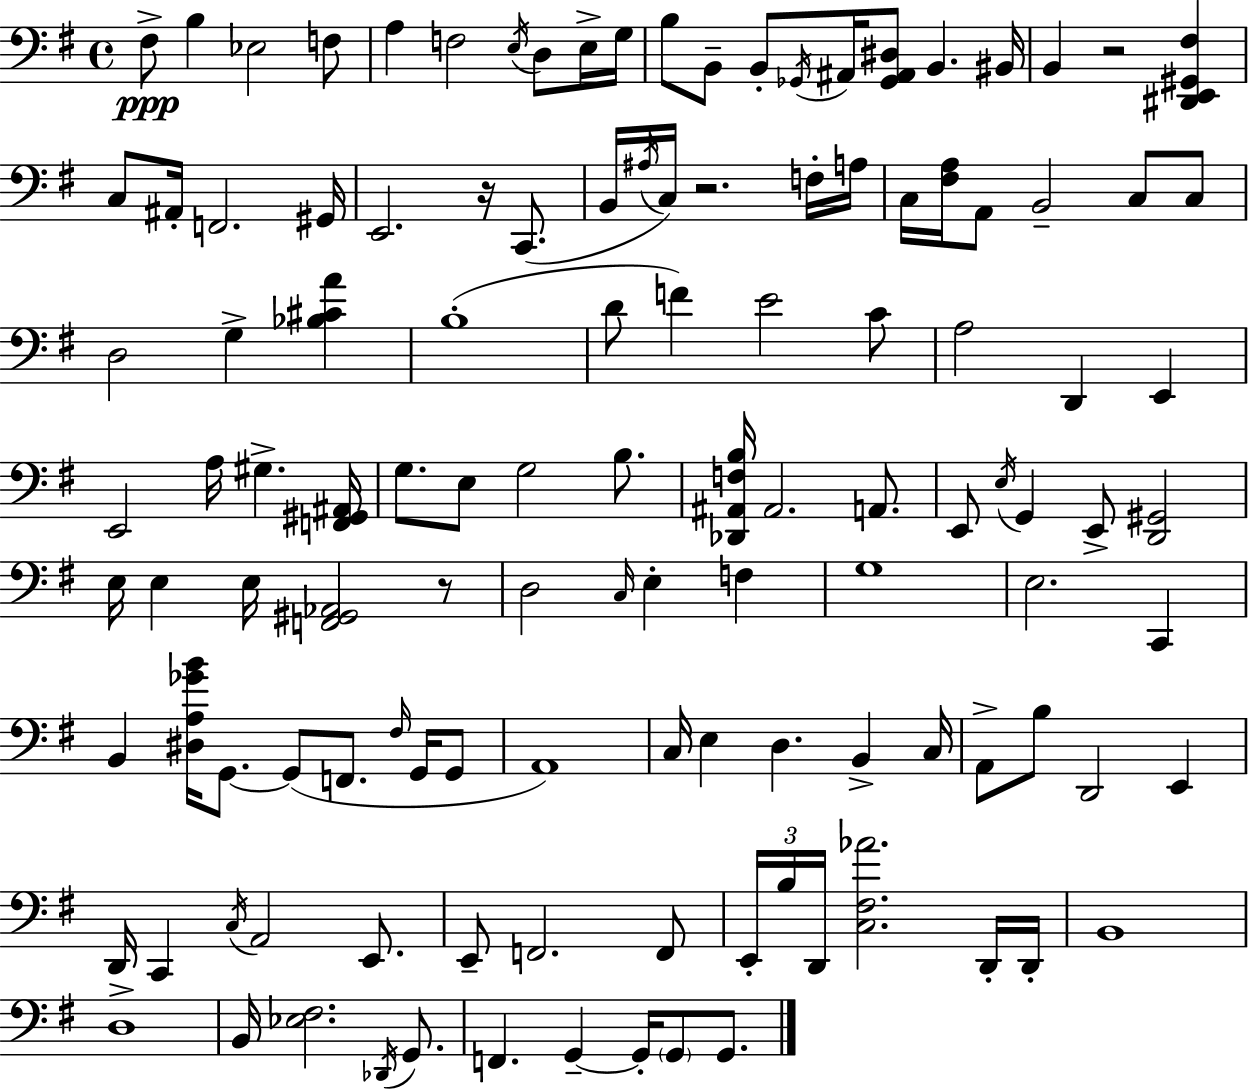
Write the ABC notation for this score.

X:1
T:
M:C
L:1/8
K:Em clef=bass
!ppp!!accent!F, B,2 _E,4 =F, | A,2 =F,4 {/E,/2} D, !accent!E,/2 G,/2 | B, !tenuto!B,, .B,, {/_G,,/2} ^A,,/2 [_G,,^A,,^D,] B,,3 ^B,,/2 | B,,2 z4 [^D,,E,,^G,,F,]2 |
C, .^A,,/2 =F,,6 ^G,,/2 | E,,6 z/2 (C,,3/2 | B,,/2 {/^A,/2} C,/2) z6 .=F,/2 =A,/2 | C,/2 [F,A,]/2 A,, !tenuto!B,,4 C, C, |
D,4 !accent!G,2 [_B,^CA]2 | (.B,8 | D =F2) E4 C | A,4 D,,2 E,,2 |
E,,4 A,/2 !accent!^G,3 [=F,,^G,,^A,,]/2 | G,3/2 E, G,4 B,3/2 | [_D,,^A,,=F,B,]/2 ^A,,6 =A,,3/2 | E,, {/E,/2} G,,2 !accent!E,, [D,,^G,,]4 |
E,/2 E,2 E,/2 [=F,,^G,,_A,,]4 z | D,4 {C,/2} .E,2 =F,2 | G,8 | E,6 C,,2 |
B,,2 [^D,A,_GB]/2 =G,,3/2- (=G,, =F,,3/2 {^F,/2} =G,,/2 =G,, | A,,8) | C,/2 E,2 D,3 !accent!B,,2 C,/2 | !accent!A,, B, D,,4 E,,2 |
D,,/2 C,,2 {/C,/2} A,,4 E,,3/2 | !tenuto!E,, =F,,6 =F,, | (3.E,,/2 B,/2 D,,/2 [C,F,_A]6 .D,,/2 .D,,/2 | B,,8 |
!accent!D,8 | B,,/2 [_E,F,]6 {/_D,,/2} G,,3/2 | =F,,3 !tenuto!G,,2- .G,,/2 G,, G,,3/2 |]